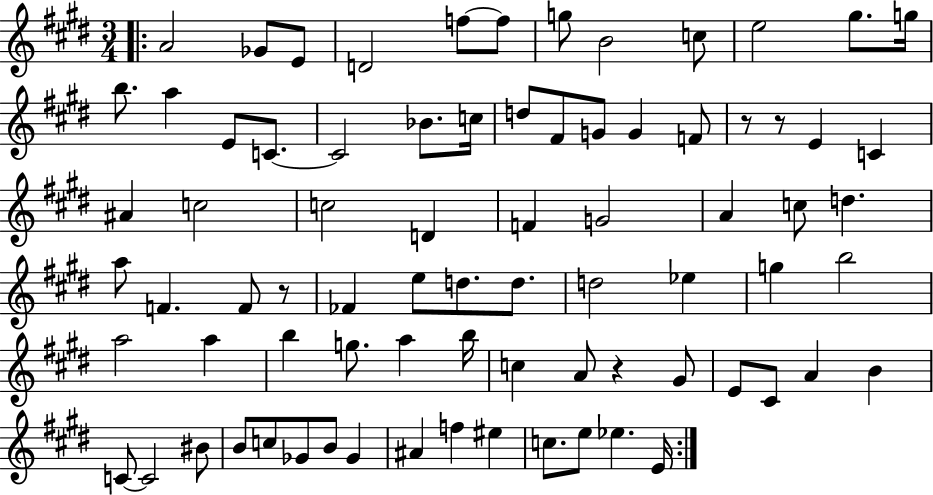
{
  \clef treble
  \numericTimeSignature
  \time 3/4
  \key e \major
  \repeat volta 2 { \bar ".|:" a'2 ges'8 e'8 | d'2 f''8~ f''8 | g''8 b'2 c''8 | e''2 gis''8. g''16 | \break b''8. a''4 e'8 c'8.~ | c'2 bes'8. c''16 | d''8 fis'8 g'8 g'4 f'8 | r8 r8 e'4 c'4 | \break ais'4 c''2 | c''2 d'4 | f'4 g'2 | a'4 c''8 d''4. | \break a''8 f'4. f'8 r8 | fes'4 e''8 d''8. d''8. | d''2 ees''4 | g''4 b''2 | \break a''2 a''4 | b''4 g''8. a''4 b''16 | c''4 a'8 r4 gis'8 | e'8 cis'8 a'4 b'4 | \break c'8~ c'2 bis'8 | b'8 c''8 ges'8 b'8 ges'4 | ais'4 f''4 eis''4 | c''8. e''8 ees''4. e'16 | \break }
}